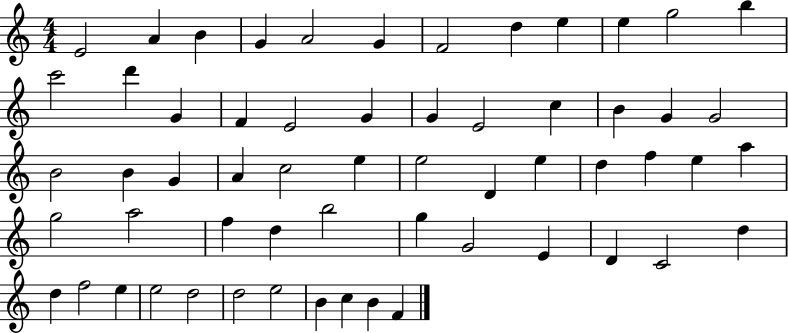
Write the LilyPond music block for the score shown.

{
  \clef treble
  \numericTimeSignature
  \time 4/4
  \key c \major
  e'2 a'4 b'4 | g'4 a'2 g'4 | f'2 d''4 e''4 | e''4 g''2 b''4 | \break c'''2 d'''4 g'4 | f'4 e'2 g'4 | g'4 e'2 c''4 | b'4 g'4 g'2 | \break b'2 b'4 g'4 | a'4 c''2 e''4 | e''2 d'4 e''4 | d''4 f''4 e''4 a''4 | \break g''2 a''2 | f''4 d''4 b''2 | g''4 g'2 e'4 | d'4 c'2 d''4 | \break d''4 f''2 e''4 | e''2 d''2 | d''2 e''2 | b'4 c''4 b'4 f'4 | \break \bar "|."
}